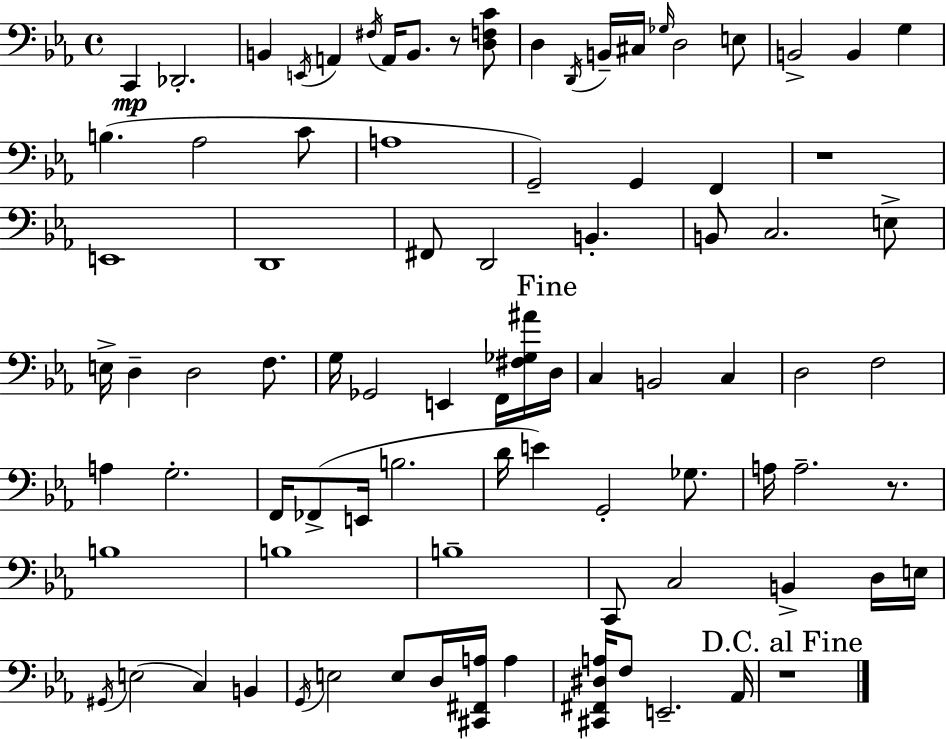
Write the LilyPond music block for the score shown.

{
  \clef bass
  \time 4/4
  \defaultTimeSignature
  \key c \minor
  c,4\mp des,2.-. | b,4 \acciaccatura { e,16 } a,4 \acciaccatura { fis16 } a,16 b,8. r8 <d f c'>8 | d4 \acciaccatura { d,16 } b,16-- cis16 \grace { ges16 } d2 e8 | b,2-> b,4 g4 | \break b4.( aes2 c'8 | a1 | g,2--) g,4 f,4 | r1 | \break e,1 | d,1 | fis,8 d,2 b,4.-. | b,8 c2. e8-> | \break e16-> d4-- d2 f8. | g16 ges,2 e,4 f,16 <fis ges ais'>16 d16 | \once \override Score.RehearsalMark.break-visibility = #begin-of-line-invisible \once \override Score.RehearsalMark.self-alignment-X = #RIGHT \mark "Fine" c4 b,2 c4 | d2 f2 | \break a4 g2.-. | f,16 fes,8->( e,16 b2. | d'16 e'4) g,2-. ges8. | a16 a2.-- r8. | \break b1 | b1 | b1-- | c,8 c2 b,4-> d16 e16 | \break \acciaccatura { gis,16 }( e2 c4) b,4 | \acciaccatura { g,16 } e2 e8 d16 <cis, fis, a>16 a4 | <cis, fis, dis a>16 f8 e,2.-- aes,16 | r1 | \break \once \override Score.RehearsalMark.break-visibility = #begin-of-line-invisible \once \override Score.RehearsalMark.self-alignment-X = #RIGHT \mark "D.C. al Fine" \bar "|."
}